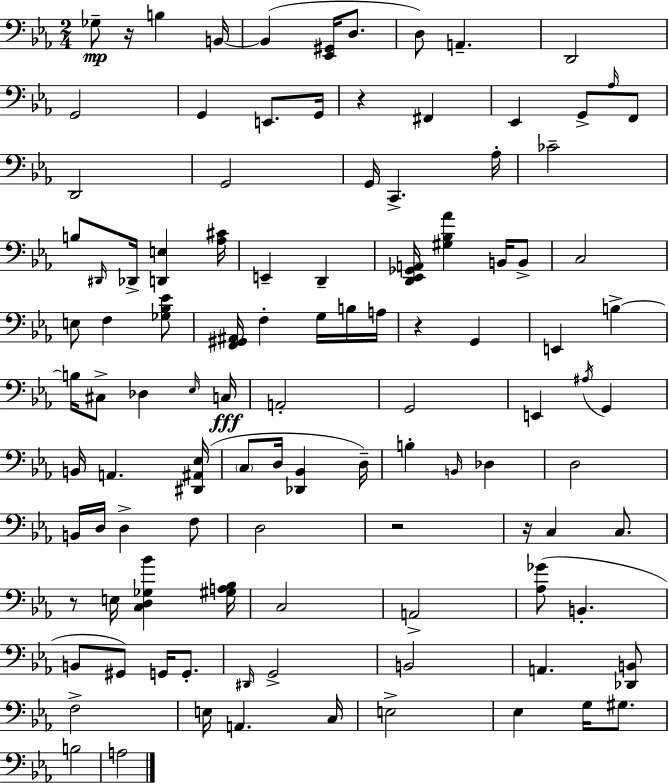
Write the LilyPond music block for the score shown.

{
  \clef bass
  \numericTimeSignature
  \time 2/4
  \key c \minor
  ges8--\mp r16 b4 b,16~ | b,4( <ees, gis,>16 d8. | d8) a,4.-- | d,2 | \break g,2 | g,4 e,8. g,16 | r4 fis,4 | ees,4 g,8-> \grace { aes16 } f,8 | \break d,2 | g,2 | g,16 c,4.-> aes16-. | ces'2-- | \break b8 \grace { dis,16 } des,16-> <d, e>4 <aes cis'>16 | e,4-- d,4-- | <d, ees, ges, a,>16 <gis bes aes'>4 b,16 b,8-> | c2 | \break e8 f4 <ges bes ees'>8 | <f, gis, ais,>16 f4-. g16 b16 a16 | r4 g,4 | e,4 b4->~ | \break b16 cis8-> des4 \grace { ees16 }\fff c16 | a,2-. | g,2 | e,4 \acciaccatura { ais16 } g,4 | \break b,16 a,4. <dis, ais, ees>16( | \parenthesize c8 d16 <des, bes,>4 d16--) | b4-. \grace { b,16 } des4 | d2 | \break b,16 d16 d4-> f8 | d2 | r2 | r16 c4 c8. | \break r8 e16 <c d ges bes'>4 <gis a bes>16 | c2 | a,2-> | <aes ges'>8( b,4.-. | \break b,8 gis,8) g,16 g,8.-. | \grace { dis,16 } g,2-> | b,2 | a,4. <des, b,>8 | \break f2-> | e16 a,4. c16 | e2-> | ees4 g16 gis8. | \break b2 | a2 | \bar "|."
}